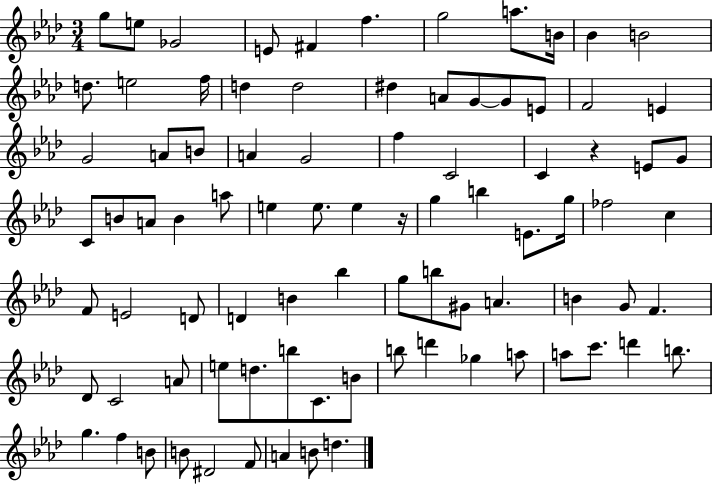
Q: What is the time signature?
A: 3/4